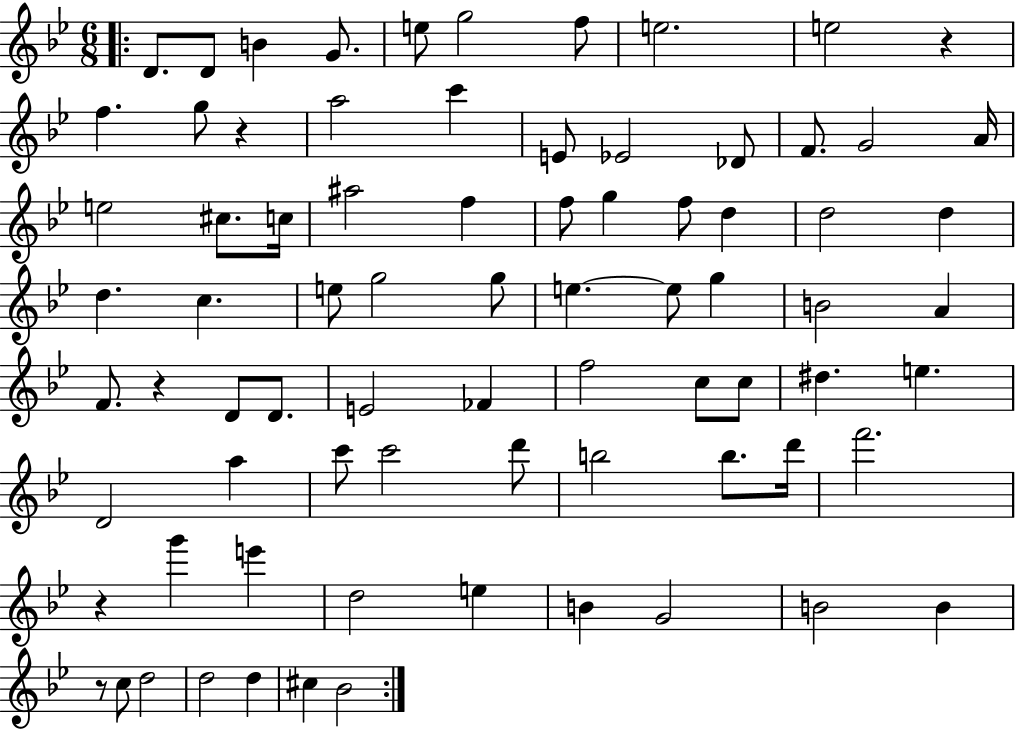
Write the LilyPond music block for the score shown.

{
  \clef treble
  \numericTimeSignature
  \time 6/8
  \key bes \major
  \repeat volta 2 { \bar ".|:" d'8. d'8 b'4 g'8. | e''8 g''2 f''8 | e''2. | e''2 r4 | \break f''4. g''8 r4 | a''2 c'''4 | e'8 ees'2 des'8 | f'8. g'2 a'16 | \break e''2 cis''8. c''16 | ais''2 f''4 | f''8 g''4 f''8 d''4 | d''2 d''4 | \break d''4. c''4. | e''8 g''2 g''8 | e''4.~ e''8 g''4 | b'2 a'4 | \break f'8. r4 d'8 d'8. | e'2 fes'4 | f''2 c''8 c''8 | dis''4. e''4. | \break d'2 a''4 | c'''8 c'''2 d'''8 | b''2 b''8. d'''16 | f'''2. | \break r4 g'''4 e'''4 | d''2 e''4 | b'4 g'2 | b'2 b'4 | \break r8 c''8 d''2 | d''2 d''4 | cis''4 bes'2 | }
}